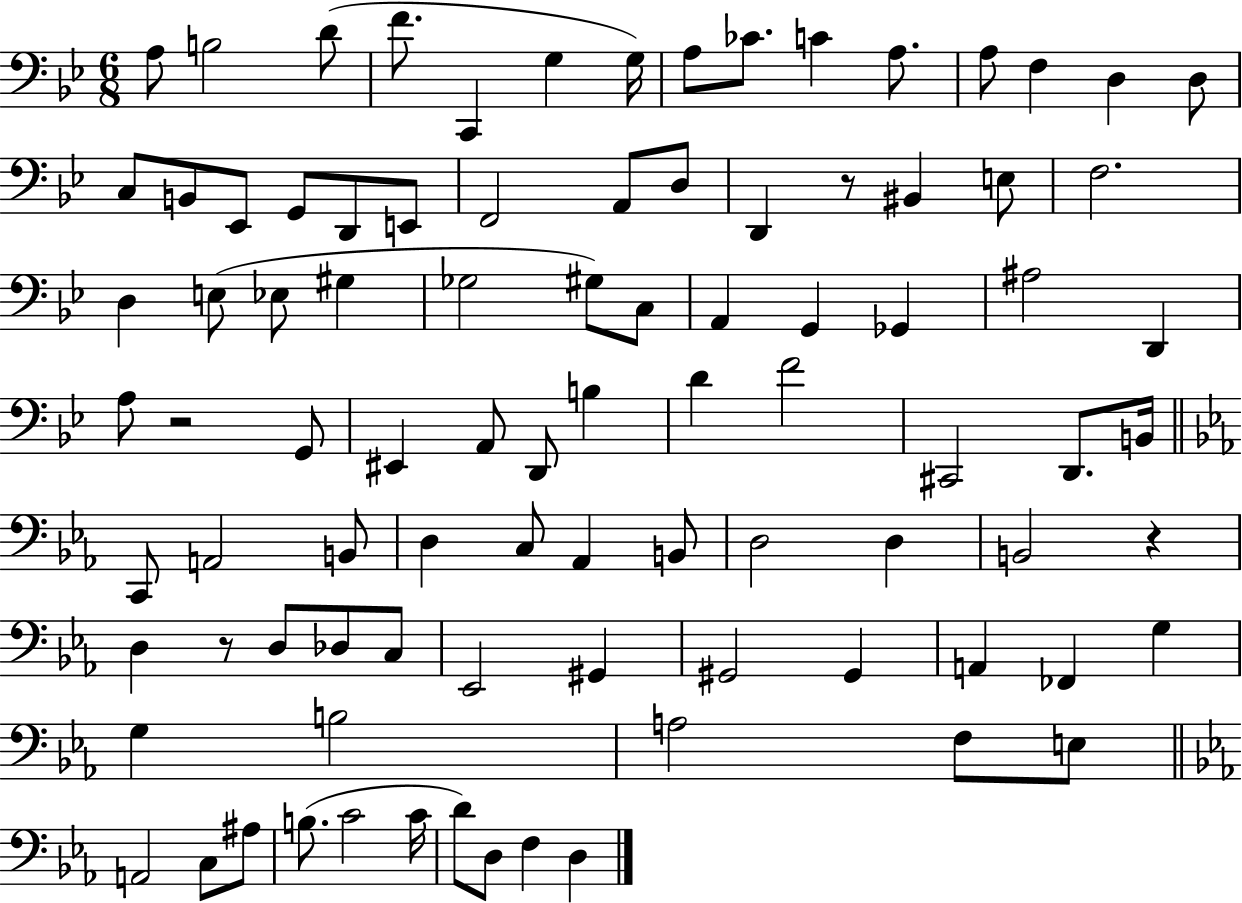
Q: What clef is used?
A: bass